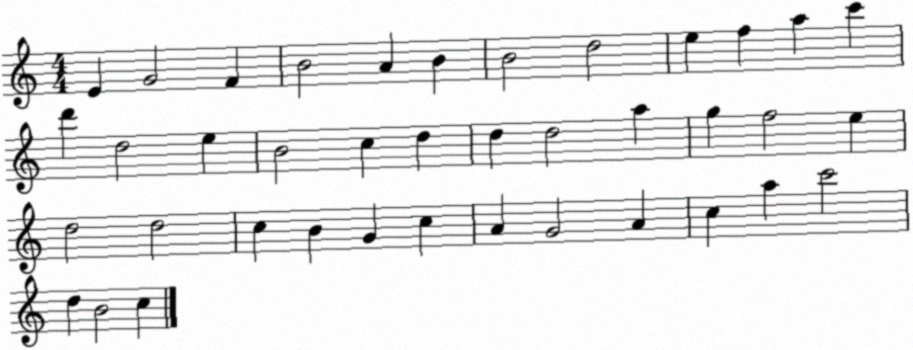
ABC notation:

X:1
T:
M:4/4
L:1/8
K:C
E2 G4 F2 | B4 A2 B2 | B4 d4 | e2 f2 a2 c'2 |
d'2 d4 e2 | B4 c2 d2 | d2 d4 a2 | g2 f4 e2 |
d4 d4 | c2 B2 G2 c2 | A2 G4 A2 | c2 a2 c'4 |
d2 B4 c2 |]